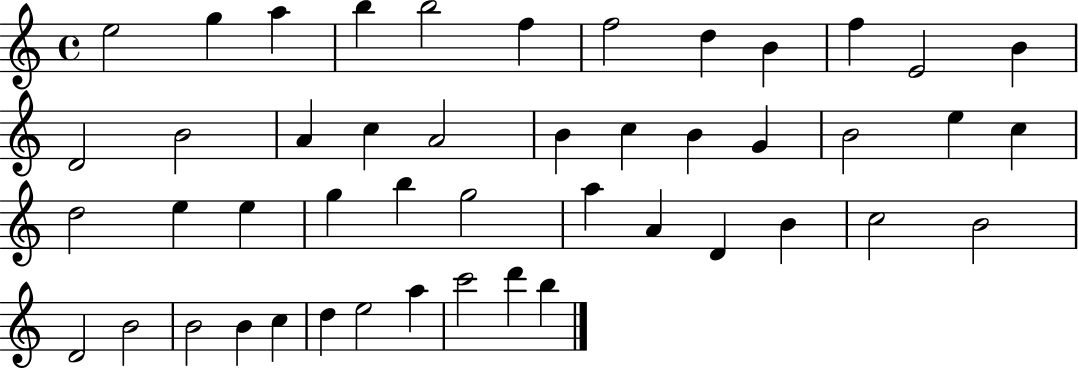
X:1
T:
M:C
L:1/8
K:C
e4 g2 a2 | b2 b4 f2 | f4 d2 B2 | f2 E4 B2 |
D4 B4 | A2 c2 A4 | B2 c2 B2 G2 | B4 e2 c2 |
d4 e2 e2 | g2 b2 g4 | a2 A2 D2 B2 | c4 B4 |
D4 B4 | B4 B2 c2 | d2 e4 a2 | c'4 d'2 b2 |]